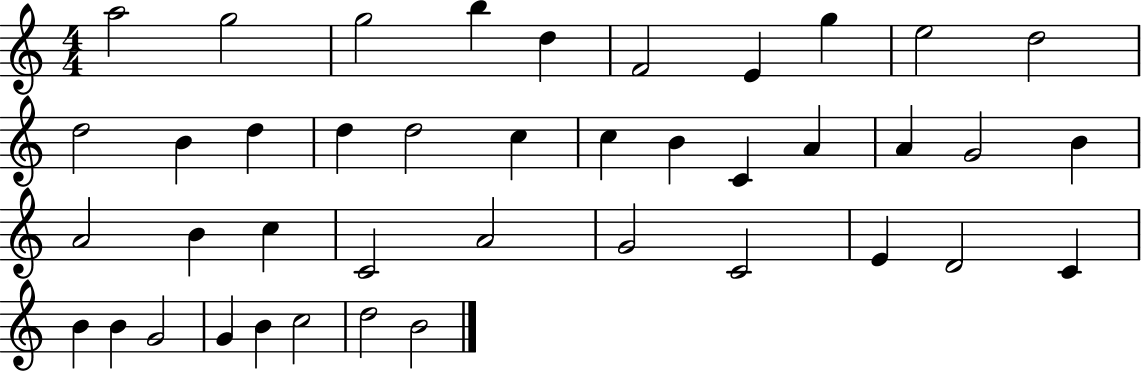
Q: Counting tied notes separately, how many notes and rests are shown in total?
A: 41